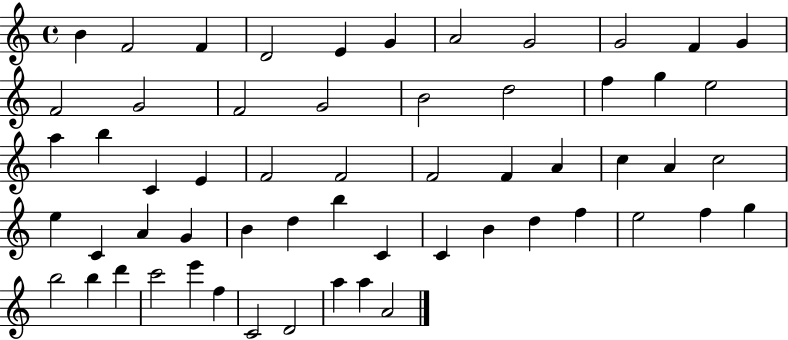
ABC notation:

X:1
T:
M:C
L:1/8
K:C
B2 F4 F2 | D4 E2 G2 | A4 G4 | G4 F2 G2 |
F4 G4 | F4 G4 | B4 d4 | f2 g2 e4 |
a2 b2 C2 E2 | F4 F4 | F4 F2 A2 | c2 A2 c4 |
e2 C2 A2 G2 | B2 d2 b2 C2 | C2 B2 d2 f2 | e4 f2 g2 |
b4 b2 d'2 | c'4 e'2 f2 | C4 D4 | a2 a2 A4 |]